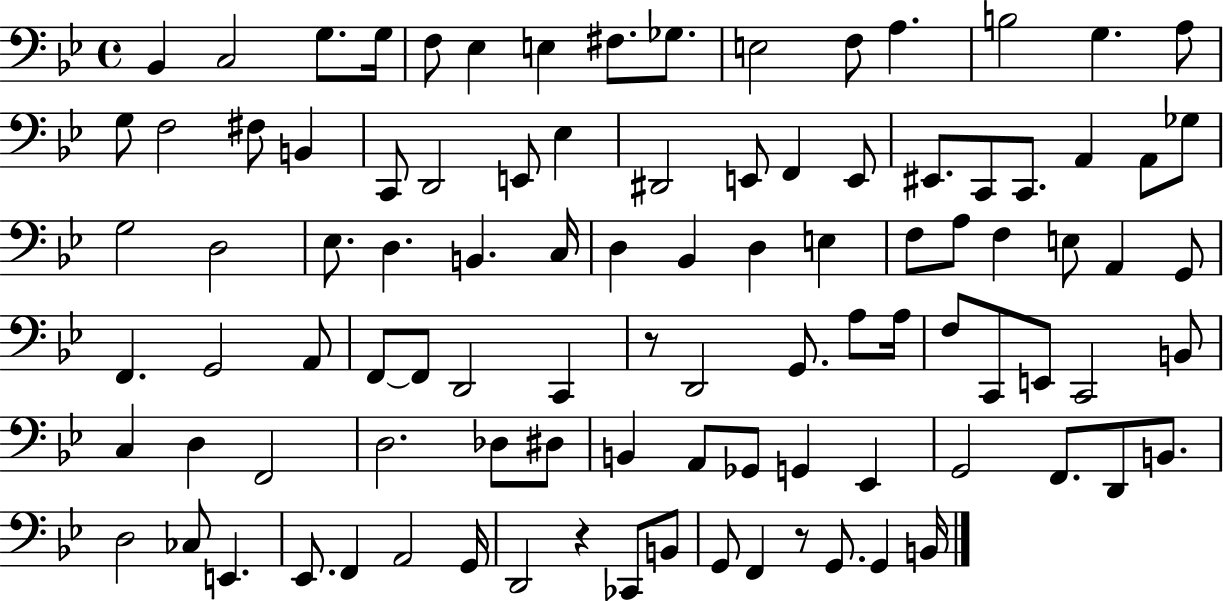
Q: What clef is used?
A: bass